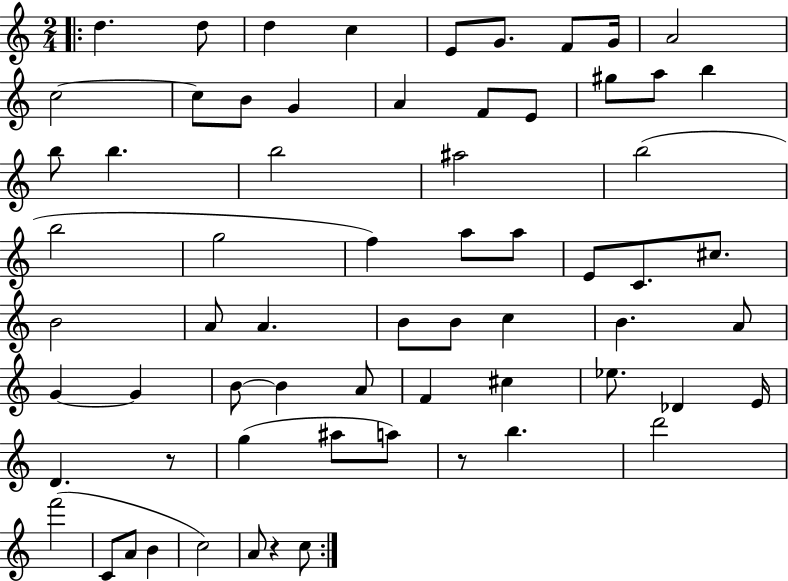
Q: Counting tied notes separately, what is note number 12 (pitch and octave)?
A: B4